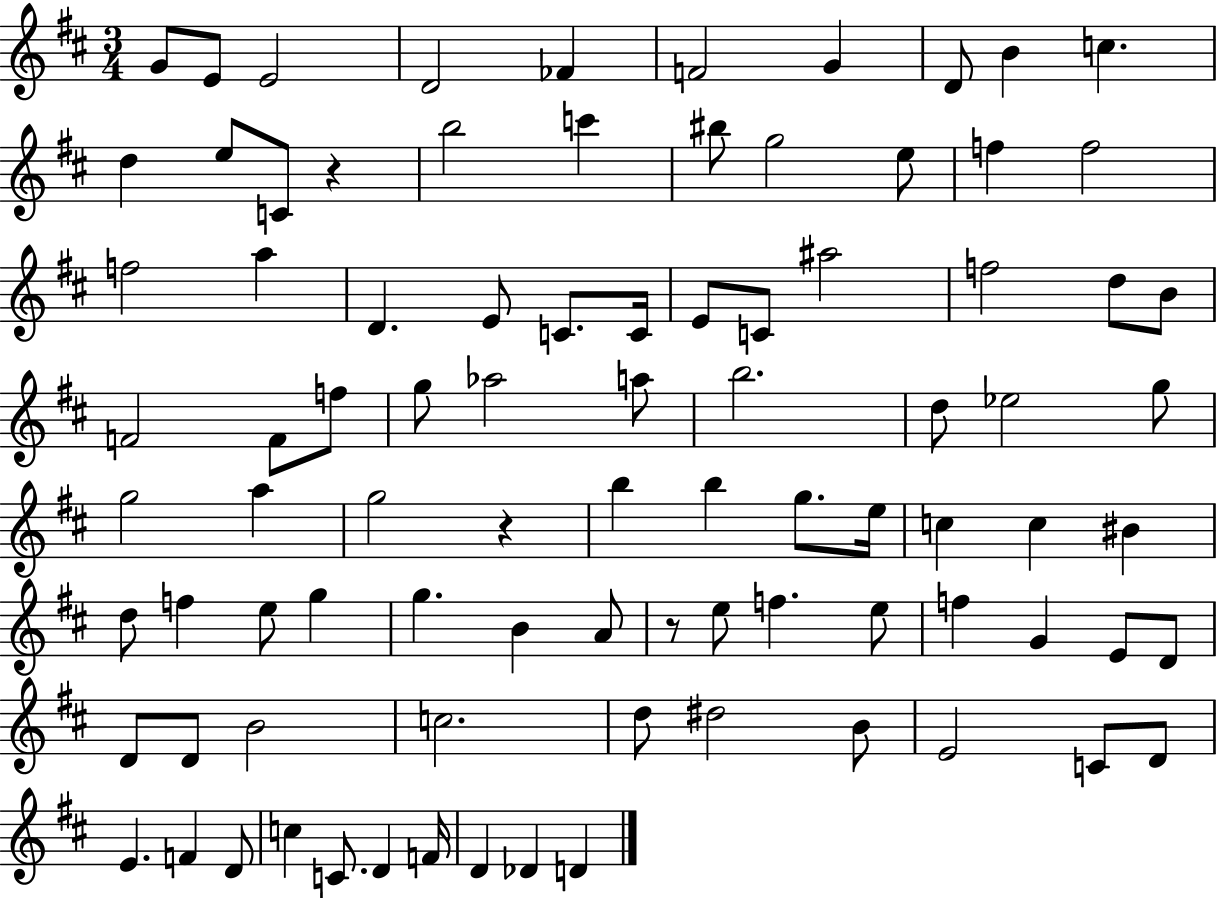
{
  \clef treble
  \numericTimeSignature
  \time 3/4
  \key d \major
  g'8 e'8 e'2 | d'2 fes'4 | f'2 g'4 | d'8 b'4 c''4. | \break d''4 e''8 c'8 r4 | b''2 c'''4 | bis''8 g''2 e''8 | f''4 f''2 | \break f''2 a''4 | d'4. e'8 c'8. c'16 | e'8 c'8 ais''2 | f''2 d''8 b'8 | \break f'2 f'8 f''8 | g''8 aes''2 a''8 | b''2. | d''8 ees''2 g''8 | \break g''2 a''4 | g''2 r4 | b''4 b''4 g''8. e''16 | c''4 c''4 bis'4 | \break d''8 f''4 e''8 g''4 | g''4. b'4 a'8 | r8 e''8 f''4. e''8 | f''4 g'4 e'8 d'8 | \break d'8 d'8 b'2 | c''2. | d''8 dis''2 b'8 | e'2 c'8 d'8 | \break e'4. f'4 d'8 | c''4 c'8. d'4 f'16 | d'4 des'4 d'4 | \bar "|."
}